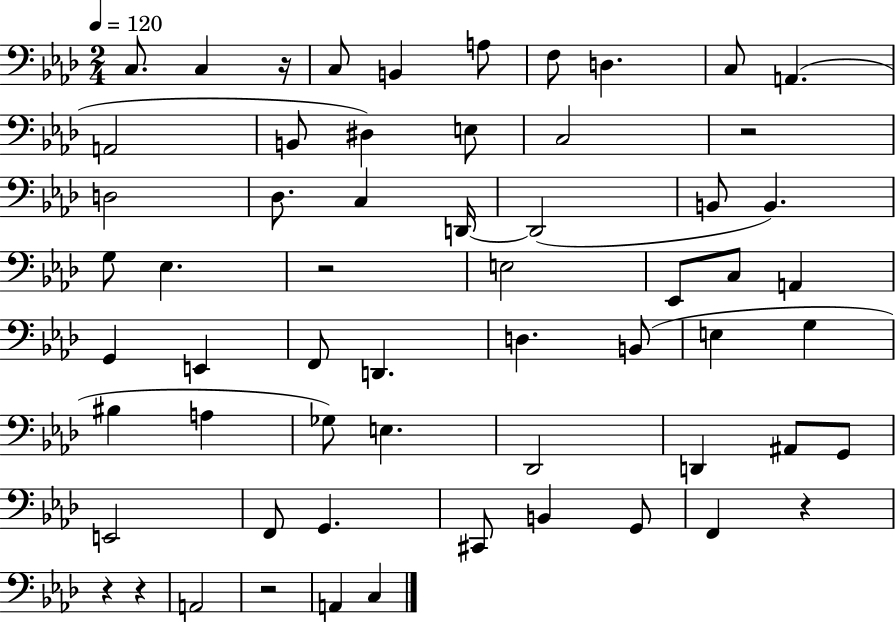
C3/e. C3/q R/s C3/e B2/q A3/e F3/e D3/q. C3/e A2/q. A2/h B2/e D#3/q E3/e C3/h R/h D3/h Db3/e. C3/q D2/s D2/h B2/e B2/q. G3/e Eb3/q. R/h E3/h Eb2/e C3/e A2/q G2/q E2/q F2/e D2/q. D3/q. B2/e E3/q G3/q B#3/q A3/q Gb3/e E3/q. Db2/h D2/q A#2/e G2/e E2/h F2/e G2/q. C#2/e B2/q G2/e F2/q R/q R/q R/q A2/h R/h A2/q C3/q